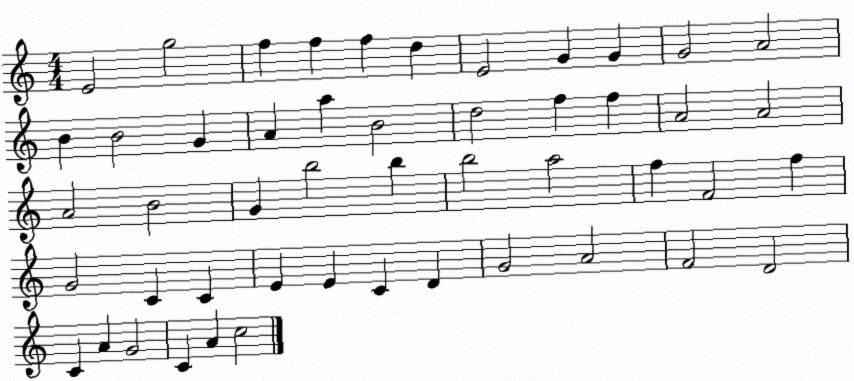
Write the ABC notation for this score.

X:1
T:
M:4/4
L:1/8
K:C
E4 g4 | f2 f2 f2 d2 | E4 G2 G2 | G4 A4 |
B2 B4 G2 | A2 a2 B4 | d4 f2 f2 | A4 A4 |
A4 B4 | G2 b4 b2 | b4 a4 | f2 F4 f2 |
G4 C2 C2 | E2 E2 C2 D2 | G4 A4 | F4 D4 |
C2 A2 G4 | C2 A2 c4 |]